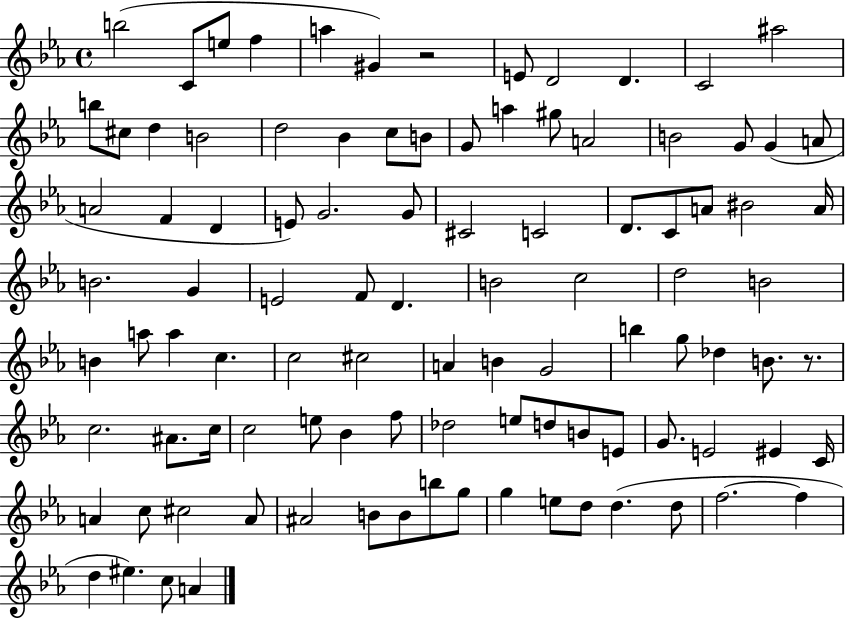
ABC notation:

X:1
T:
M:C
L:1/8
K:Eb
(=b4 C =e f2 | =a2 ^G2) z4 | =E D4 D3 | C4 ^a4 |
=b ^c d2 =B4 | d4 B2 c =B | G =a2 ^g =A4 | =B4 G (G2 =A |
=A4 F2 D2 | =E) G6 G | ^C4 =C4 | D3/2 C =A ^B4 =A/2 |
=B6 G2 | =E4 F D3 | =B4 c4 | d4 =B4 |
=B2 =a =a2 c3 | c4 ^c4 | =A2 =B2 G4 | =b2 g _d2 =B3/2 z3/2 |
c6 ^A3/2 c/2 | c4 =e B2 f | _d4 =e =d =B =E | G3/2 =E4 ^E2 C/2 |
=A2 c ^c4 =A | ^A4 =B =B =b g | g2 =e d (d3 d | f6- f2 |
d2 ^e3) c =A2 |]